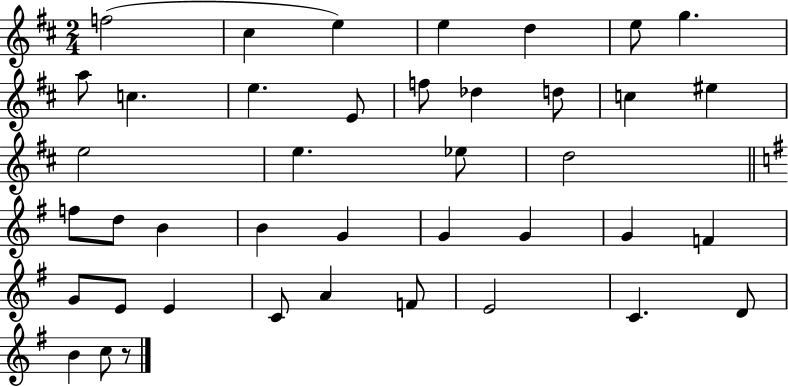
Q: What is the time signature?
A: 2/4